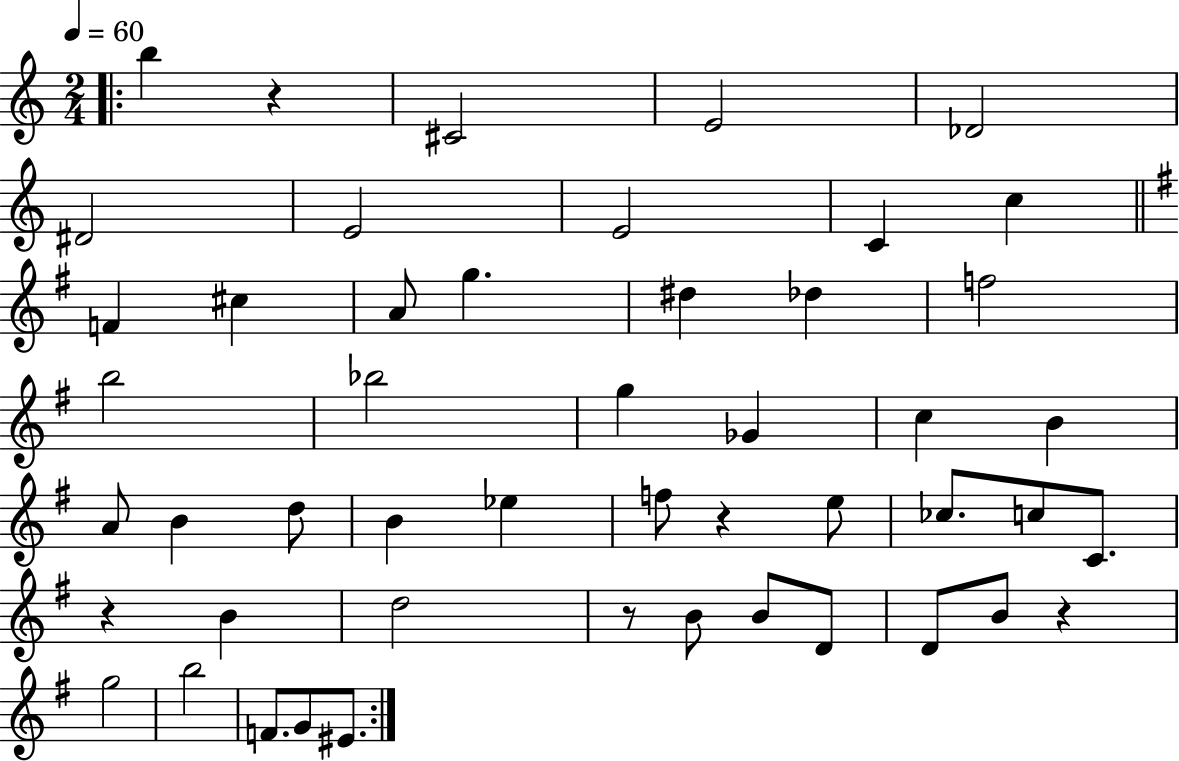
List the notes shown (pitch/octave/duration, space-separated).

B5/q R/q C#4/h E4/h Db4/h D#4/h E4/h E4/h C4/q C5/q F4/q C#5/q A4/e G5/q. D#5/q Db5/q F5/h B5/h Bb5/h G5/q Gb4/q C5/q B4/q A4/e B4/q D5/e B4/q Eb5/q F5/e R/q E5/e Cb5/e. C5/e C4/e. R/q B4/q D5/h R/e B4/e B4/e D4/e D4/e B4/e R/q G5/h B5/h F4/e. G4/e E#4/e.